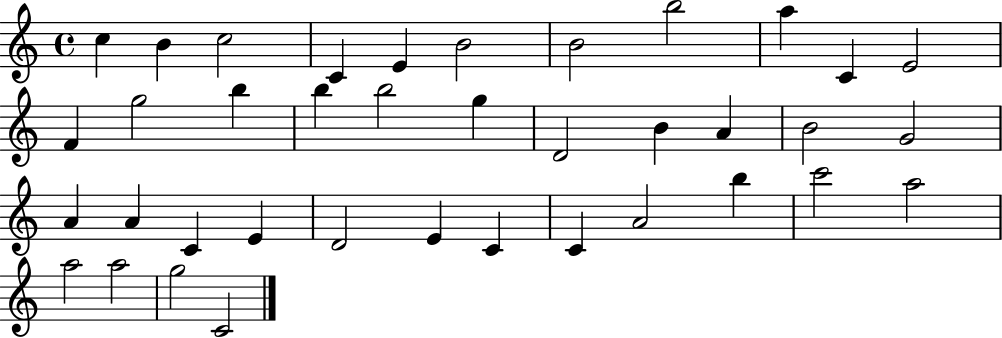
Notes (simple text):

C5/q B4/q C5/h C4/q E4/q B4/h B4/h B5/h A5/q C4/q E4/h F4/q G5/h B5/q B5/q B5/h G5/q D4/h B4/q A4/q B4/h G4/h A4/q A4/q C4/q E4/q D4/h E4/q C4/q C4/q A4/h B5/q C6/h A5/h A5/h A5/h G5/h C4/h